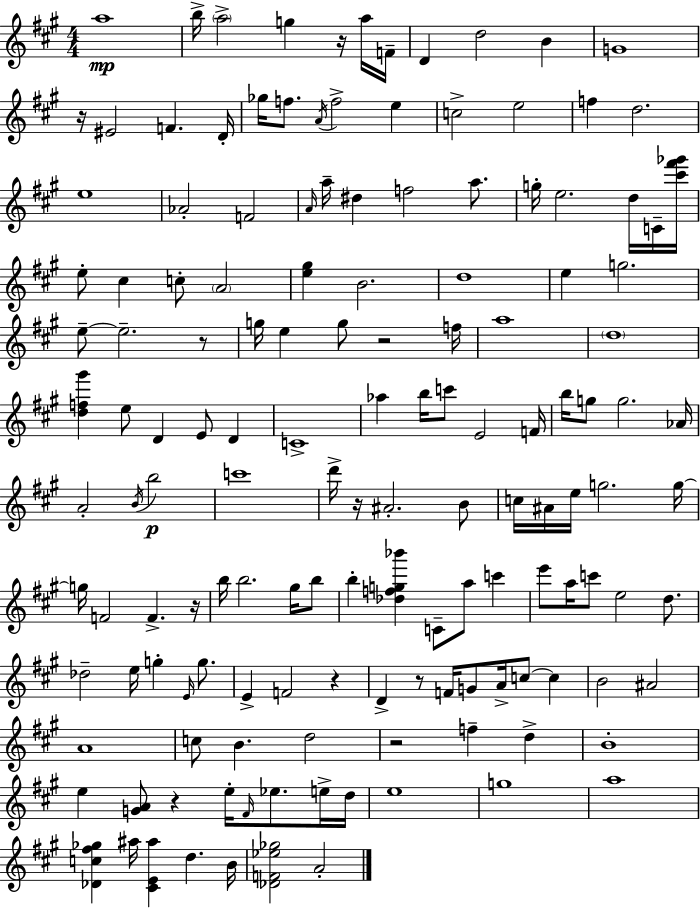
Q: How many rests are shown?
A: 10